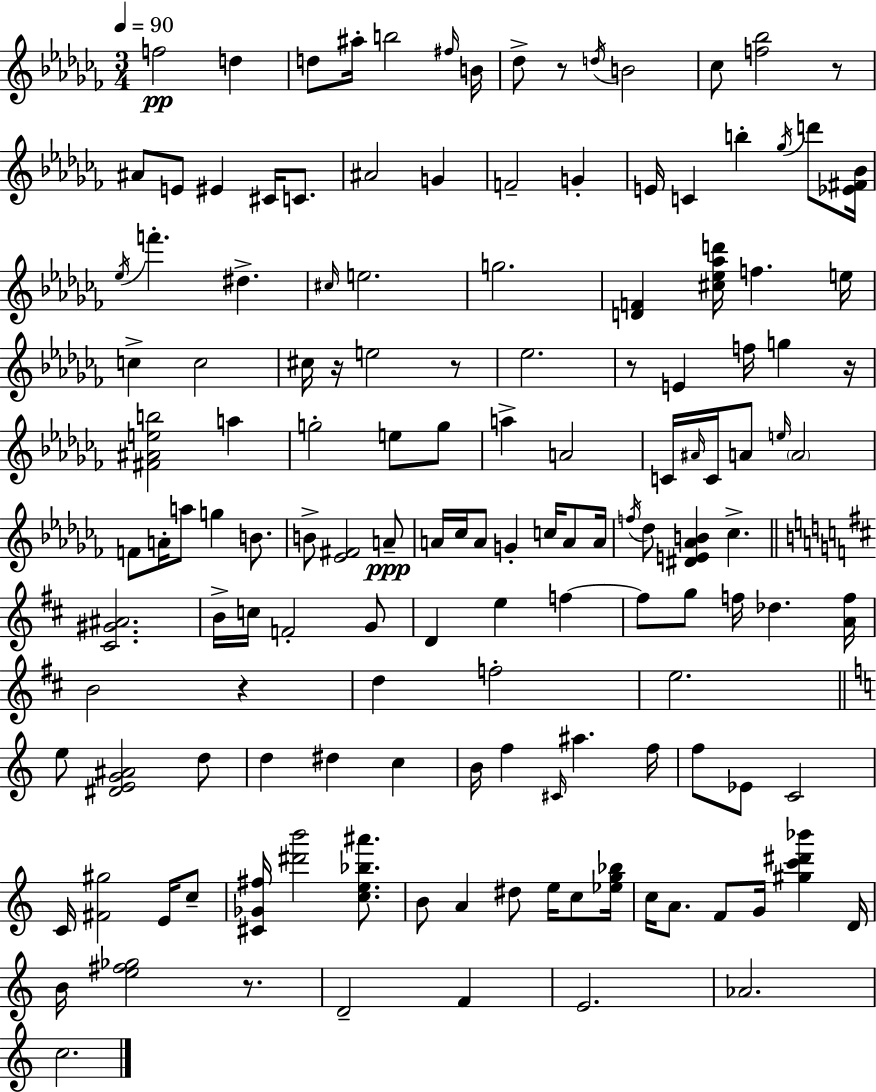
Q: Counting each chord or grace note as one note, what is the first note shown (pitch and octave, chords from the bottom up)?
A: F5